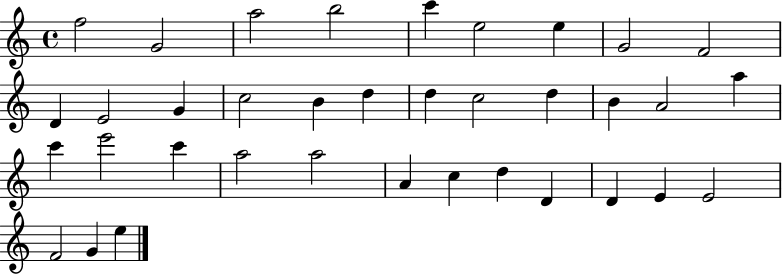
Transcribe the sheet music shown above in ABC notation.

X:1
T:
M:C
L:1/8
K:C
f4 G4 | a4 b4 | c'2 e4 e2 | G4 F4 |
D2 E4 G2 | c4 B2 d2 | d2 c4 d2 | B2 A4 a2 |
c'2 e'4 c'2 | a4 a4 | A2 c2 d2 D2 | D2 E2 E4 |
F4 G2 e2 |]